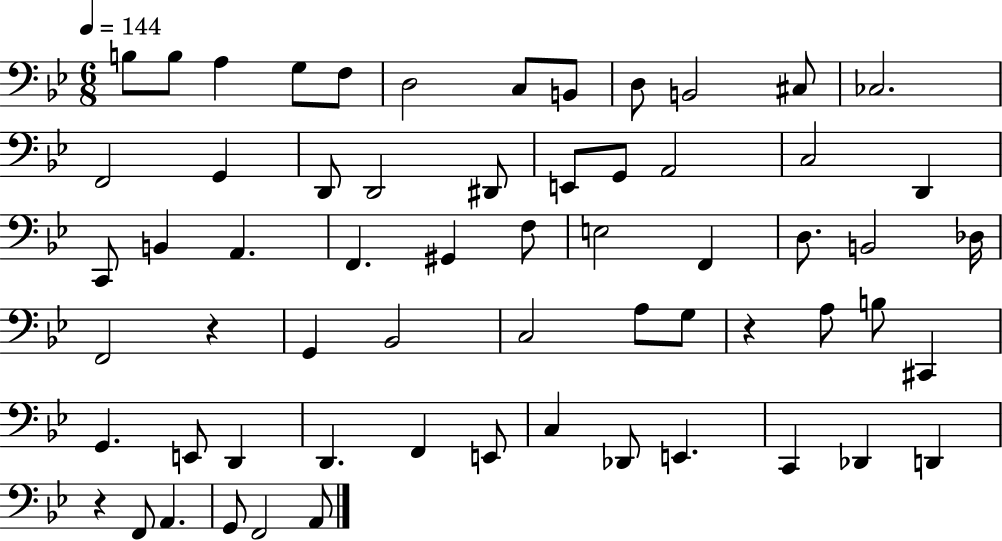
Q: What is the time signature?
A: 6/8